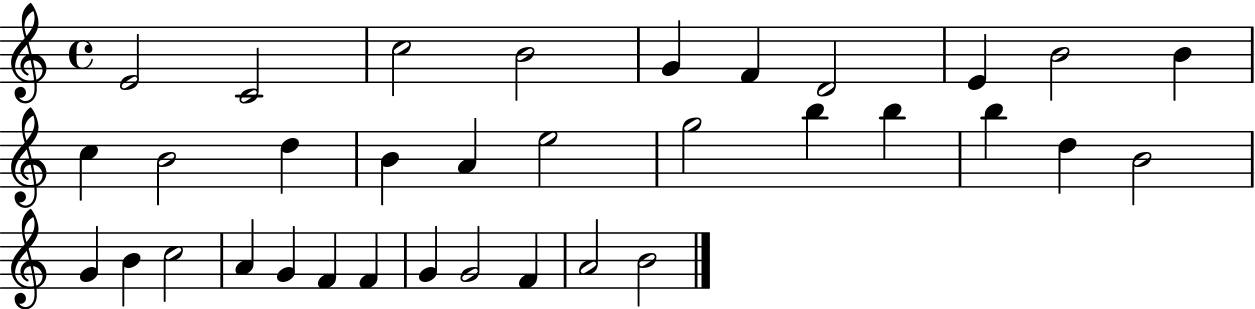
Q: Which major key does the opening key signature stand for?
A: C major